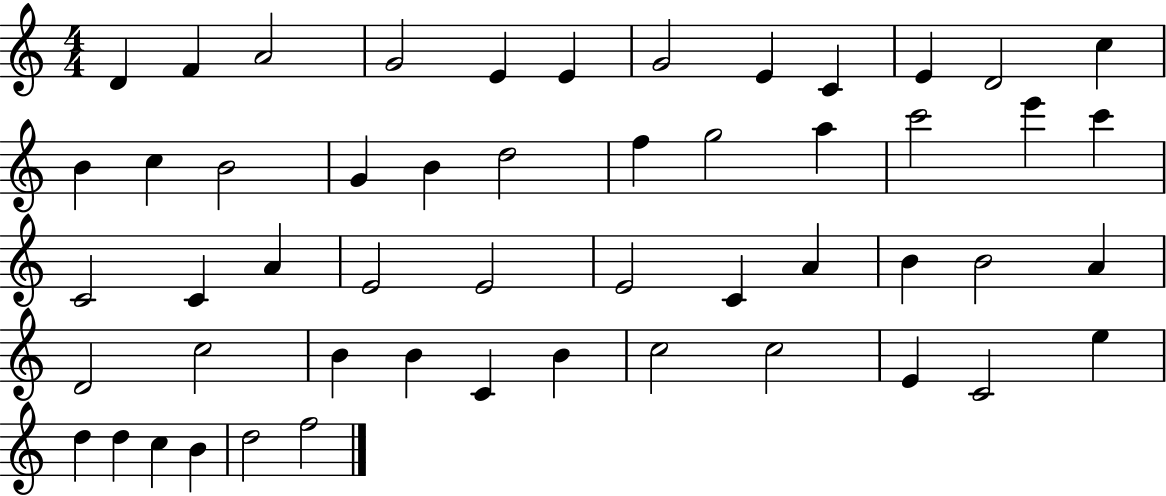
X:1
T:
M:4/4
L:1/8
K:C
D2 F2 A4 | G4 E2 E2 | G4 E2 C2 | E2 D4 c2 |
B2 c2 B4 | G2 B2 d4 | f2 g4 a2 | c'4 e'2 c'2 |
C4 C2 A2 | E4 E4 | E4 C2 A2 | B2 B4 A2 |
D4 c4 | B2 B2 C2 B2 | c4 c4 | E2 C4 e2 |
d2 d2 c2 B2 | d4 f4 |]